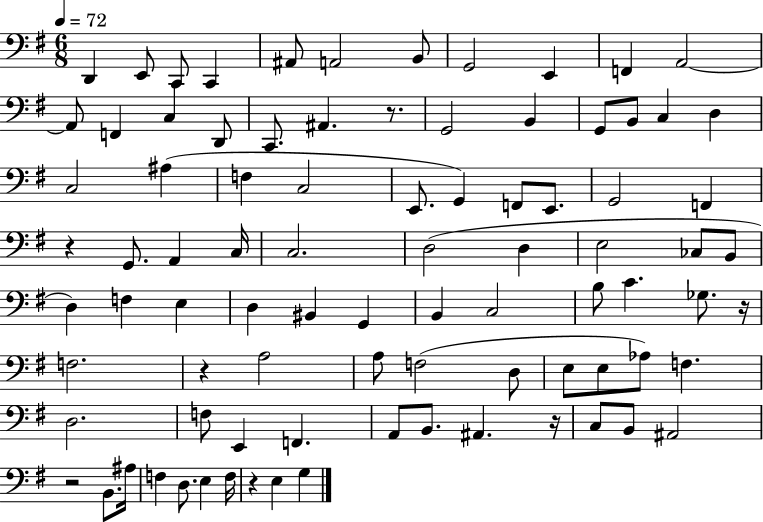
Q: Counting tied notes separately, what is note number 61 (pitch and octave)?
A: Ab3